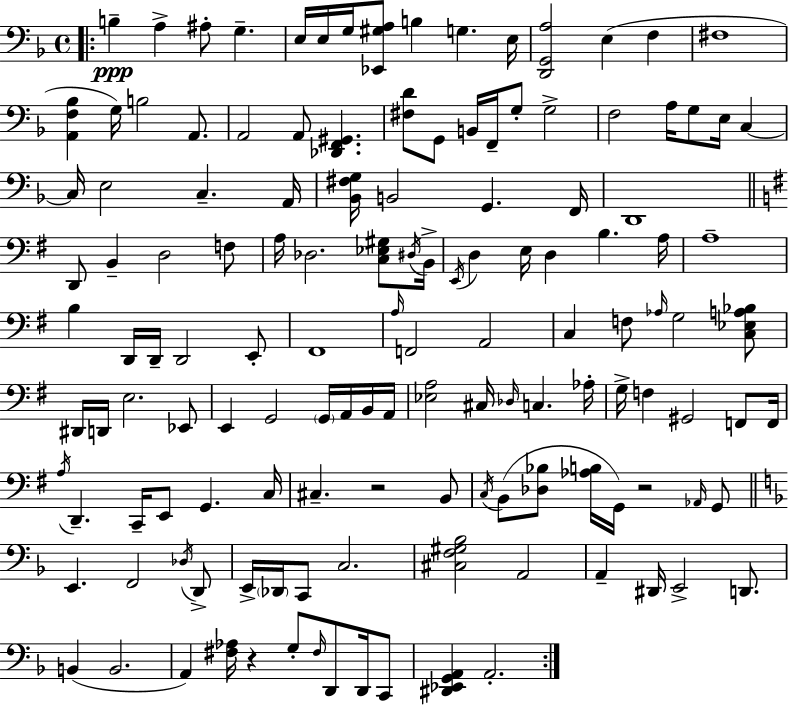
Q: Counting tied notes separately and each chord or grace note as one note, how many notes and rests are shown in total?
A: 135